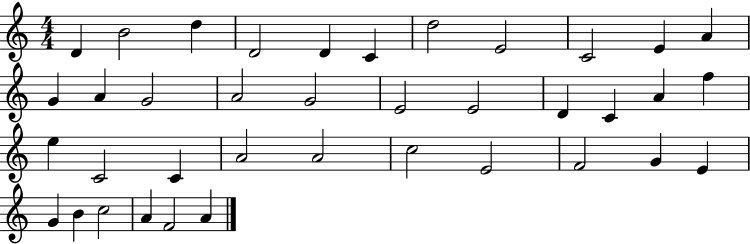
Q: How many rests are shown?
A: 0